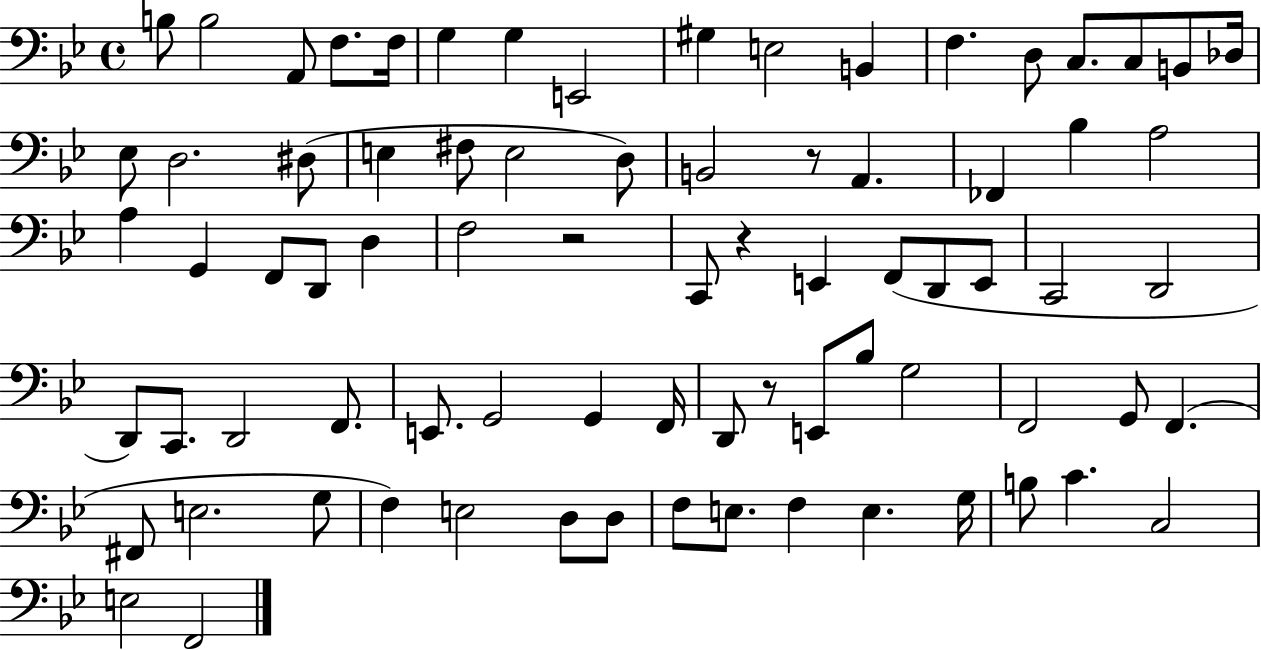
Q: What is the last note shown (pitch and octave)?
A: F2